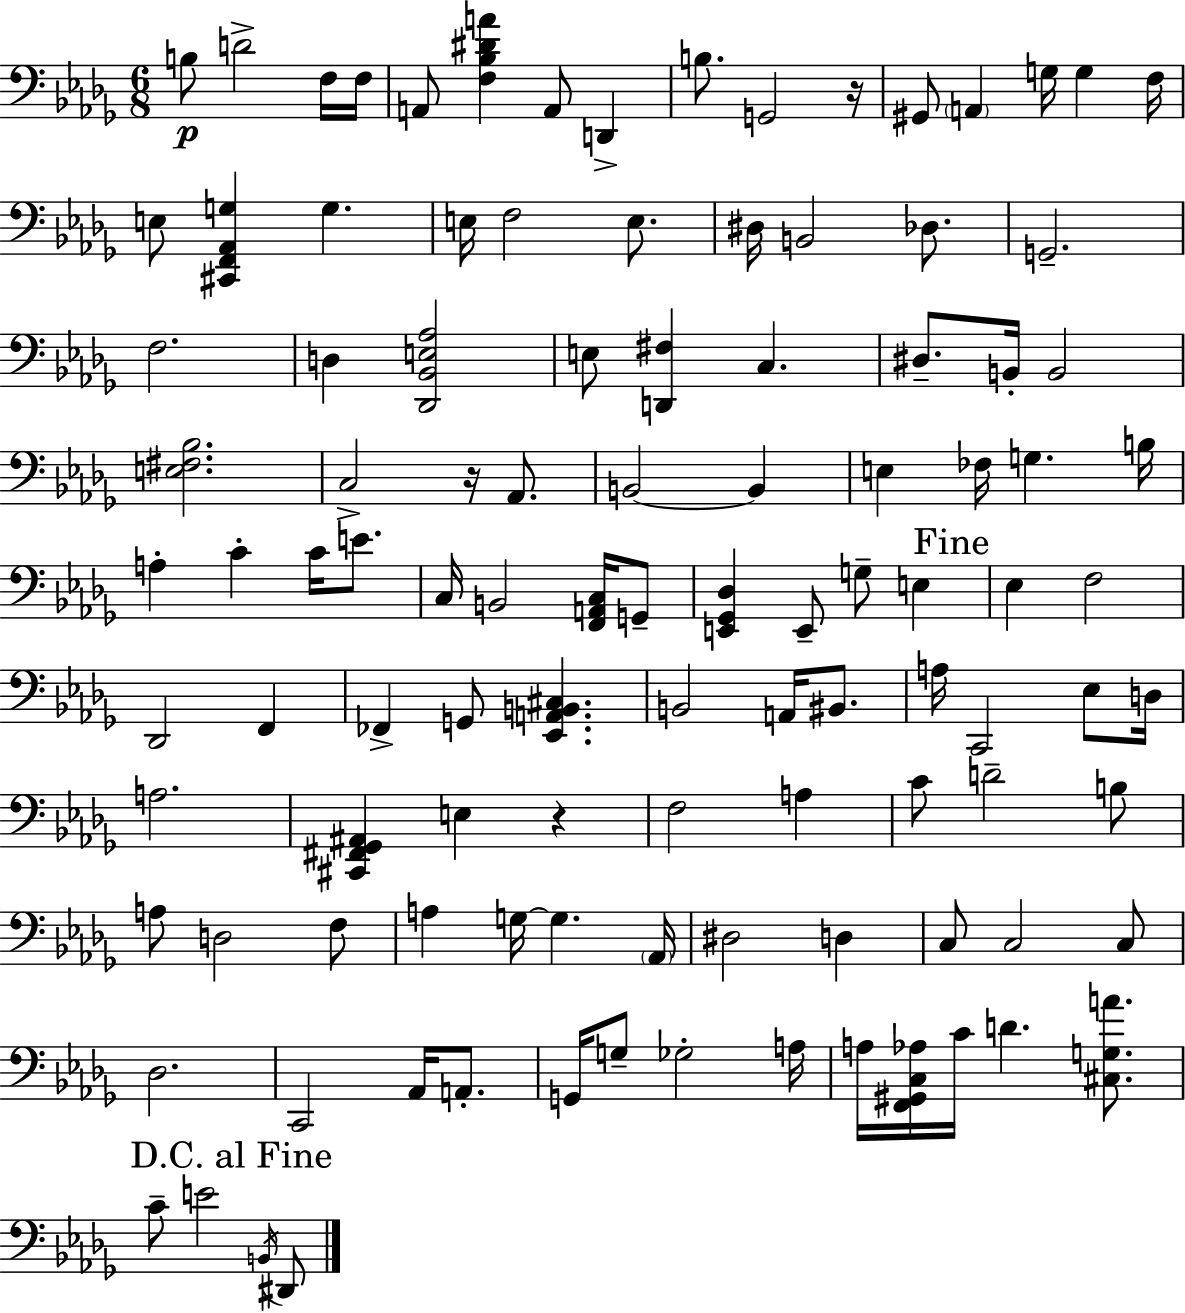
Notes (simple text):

B3/e D4/h F3/s F3/s A2/e [F3,Bb3,D#4,A4]/q A2/e D2/q B3/e. G2/h R/s G#2/e A2/q G3/s G3/q F3/s E3/e [C#2,F2,Ab2,G3]/q G3/q. E3/s F3/h E3/e. D#3/s B2/h Db3/e. G2/h. F3/h. D3/q [Db2,Bb2,E3,Ab3]/h E3/e [D2,F#3]/q C3/q. D#3/e. B2/s B2/h [E3,F#3,Bb3]/h. C3/h R/s Ab2/e. B2/h B2/q E3/q Fb3/s G3/q. B3/s A3/q C4/q C4/s E4/e. C3/s B2/h [F2,A2,C3]/s G2/e [E2,Gb2,Db3]/q E2/e G3/e E3/q Eb3/q F3/h Db2/h F2/q Fb2/q G2/e [Eb2,A2,B2,C#3]/q. B2/h A2/s B#2/e. A3/s C2/h Eb3/e D3/s A3/h. [C#2,F#2,Gb2,A#2]/q E3/q R/q F3/h A3/q C4/e D4/h B3/e A3/e D3/h F3/e A3/q G3/s G3/q. Ab2/s D#3/h D3/q C3/e C3/h C3/e Db3/h. C2/h Ab2/s A2/e. G2/s G3/e Gb3/h A3/s A3/s [F2,G#2,C3,Ab3]/s C4/s D4/q. [C#3,G3,A4]/e. C4/e E4/h {B2/s} D#2/e